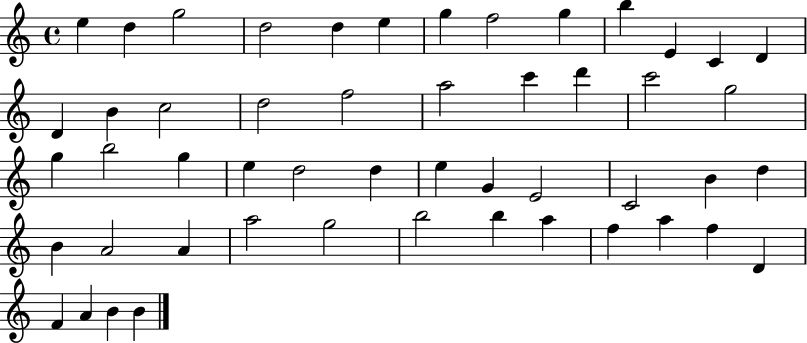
X:1
T:
M:C
L:1/8
K:C
e2 d2 g4 | d4 d2 e2 | g2 f4 g2 | b2 E2 C2 D2 |
D2 B2 c4 | d4 f4 | a4 c'2 d'2 | c'4 g4 |
g2 b4 g2 | e2 d4 d2 | e2 G2 E4 | C4 B2 d2 |
B2 A4 A2 | a4 g4 | b4 b2 a2 | f2 a2 f2 D2 |
F2 A2 B2 B2 |]